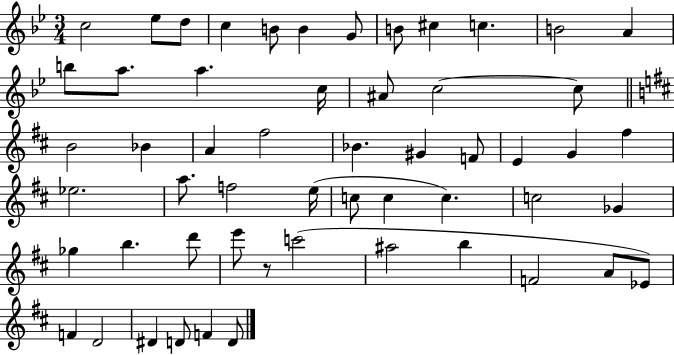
C5/h Eb5/e D5/e C5/q B4/e B4/q G4/e B4/e C#5/q C5/q. B4/h A4/q B5/e A5/e. A5/q. C5/s A#4/e C5/h C5/e B4/h Bb4/q A4/q F#5/h Bb4/q. G#4/q F4/e E4/q G4/q F#5/q Eb5/h. A5/e. F5/h E5/s C5/e C5/q C5/q. C5/h Gb4/q Gb5/q B5/q. D6/e E6/e R/e C6/h A#5/h B5/q F4/h A4/e Eb4/e F4/q D4/h D#4/q D4/e F4/q D4/e